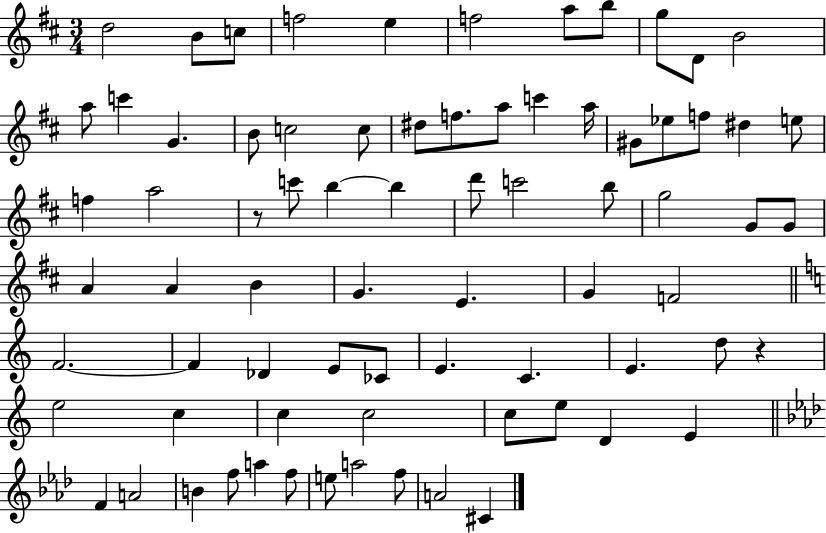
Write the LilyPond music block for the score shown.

{
  \clef treble
  \numericTimeSignature
  \time 3/4
  \key d \major
  d''2 b'8 c''8 | f''2 e''4 | f''2 a''8 b''8 | g''8 d'8 b'2 | \break a''8 c'''4 g'4. | b'8 c''2 c''8 | dis''8 f''8. a''8 c'''4 a''16 | gis'8 ees''8 f''8 dis''4 e''8 | \break f''4 a''2 | r8 c'''8 b''4~ b''4 | d'''8 c'''2 b''8 | g''2 g'8 g'8 | \break a'4 a'4 b'4 | g'4. e'4. | g'4 f'2 | \bar "||" \break \key c \major f'2.~ | f'4 des'4 e'8 ces'8 | e'4. c'4. | e'4. d''8 r4 | \break e''2 c''4 | c''4 c''2 | c''8 e''8 d'4 e'4 | \bar "||" \break \key aes \major f'4 a'2 | b'4 f''8 a''4 f''8 | e''8 a''2 f''8 | a'2 cis'4 | \break \bar "|."
}